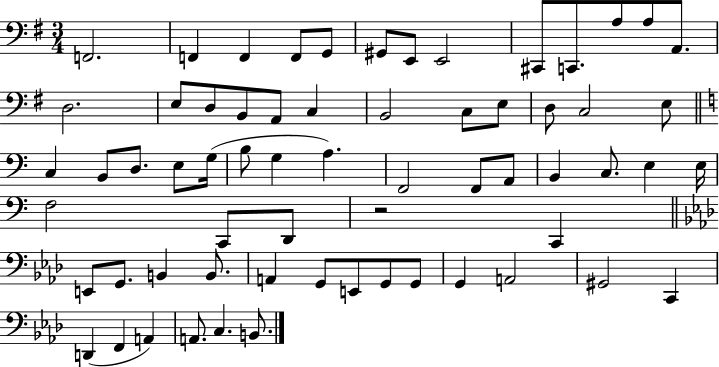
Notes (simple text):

F2/h. F2/q F2/q F2/e G2/e G#2/e E2/e E2/h C#2/e C2/e. A3/e A3/e A2/e. D3/h. E3/e D3/e B2/e A2/e C3/q B2/h C3/e E3/e D3/e C3/h E3/e C3/q B2/e D3/e. E3/e G3/s B3/e G3/q A3/q. F2/h F2/e A2/e B2/q C3/e. E3/q E3/s F3/h C2/e D2/e R/h C2/q E2/e G2/e. B2/q B2/e. A2/q G2/e E2/e G2/e G2/e G2/q A2/h G#2/h C2/q D2/q F2/q A2/q A2/e. C3/q. B2/e.